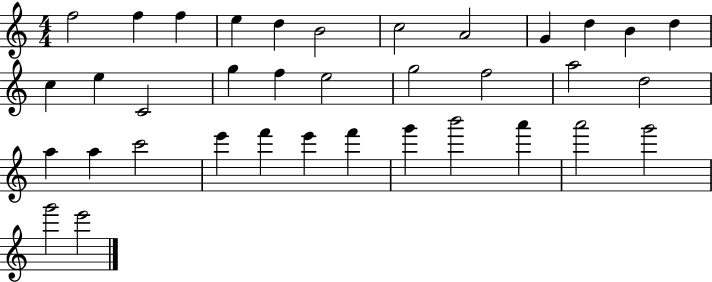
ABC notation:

X:1
T:
M:4/4
L:1/8
K:C
f4 f2 f2 | e2 d2 B4 | c4 A4 | G2 d2 B2 d2 |
c2 e2 C4 | g2 f2 e4 | g4 f4 | a4 d4 |
a2 a2 c'4 | e'2 f'2 e'2 f'2 | g'2 b'4 a'2 | a'4 g'4 |
g'4 e'4 |]